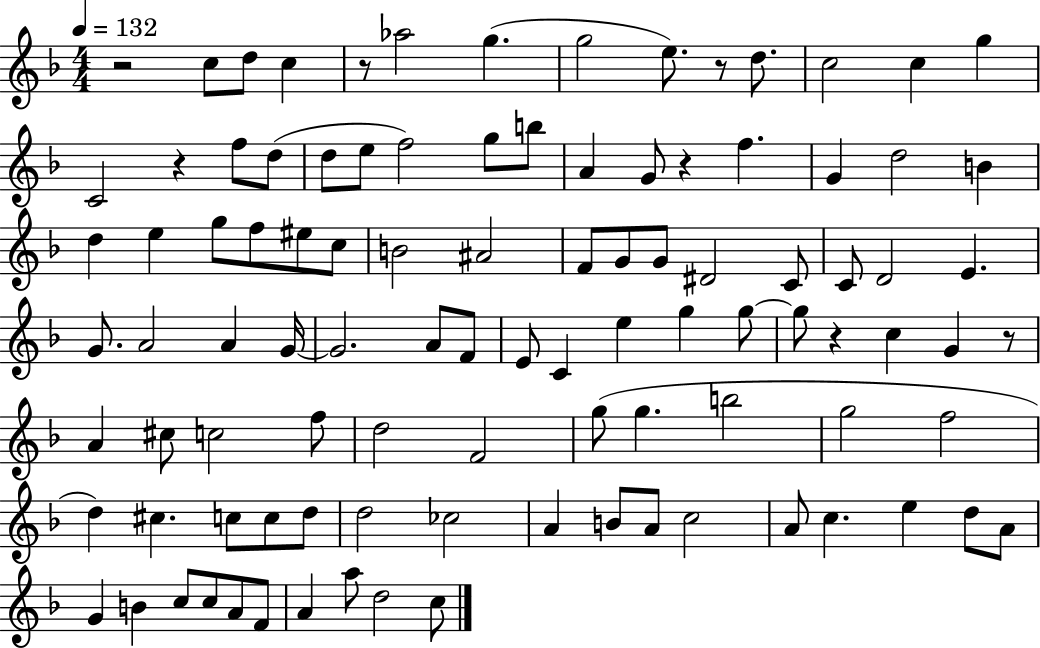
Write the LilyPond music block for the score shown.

{
  \clef treble
  \numericTimeSignature
  \time 4/4
  \key f \major
  \tempo 4 = 132
  r2 c''8 d''8 c''4 | r8 aes''2 g''4.( | g''2 e''8.) r8 d''8. | c''2 c''4 g''4 | \break c'2 r4 f''8 d''8( | d''8 e''8 f''2) g''8 b''8 | a'4 g'8 r4 f''4. | g'4 d''2 b'4 | \break d''4 e''4 g''8 f''8 eis''8 c''8 | b'2 ais'2 | f'8 g'8 g'8 dis'2 c'8 | c'8 d'2 e'4. | \break g'8. a'2 a'4 g'16~ | g'2. a'8 f'8 | e'8 c'4 e''4 g''4 g''8~ | g''8 r4 c''4 g'4 r8 | \break a'4 cis''8 c''2 f''8 | d''2 f'2 | g''8( g''4. b''2 | g''2 f''2 | \break d''4) cis''4. c''8 c''8 d''8 | d''2 ces''2 | a'4 b'8 a'8 c''2 | a'8 c''4. e''4 d''8 a'8 | \break g'4 b'4 c''8 c''8 a'8 f'8 | a'4 a''8 d''2 c''8 | \bar "|."
}